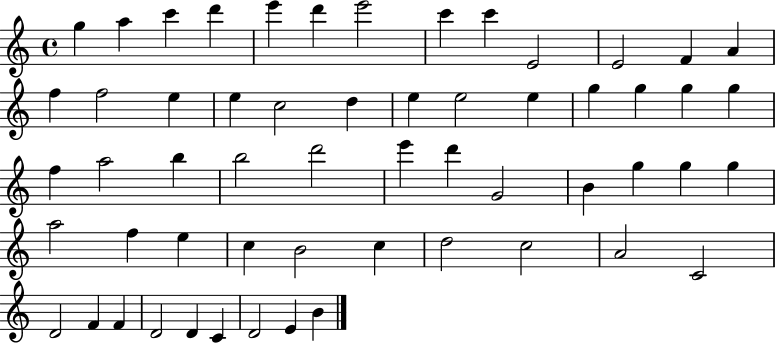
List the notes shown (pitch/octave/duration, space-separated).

G5/q A5/q C6/q D6/q E6/q D6/q E6/h C6/q C6/q E4/h E4/h F4/q A4/q F5/q F5/h E5/q E5/q C5/h D5/q E5/q E5/h E5/q G5/q G5/q G5/q G5/q F5/q A5/h B5/q B5/h D6/h E6/q D6/q G4/h B4/q G5/q G5/q G5/q A5/h F5/q E5/q C5/q B4/h C5/q D5/h C5/h A4/h C4/h D4/h F4/q F4/q D4/h D4/q C4/q D4/h E4/q B4/q